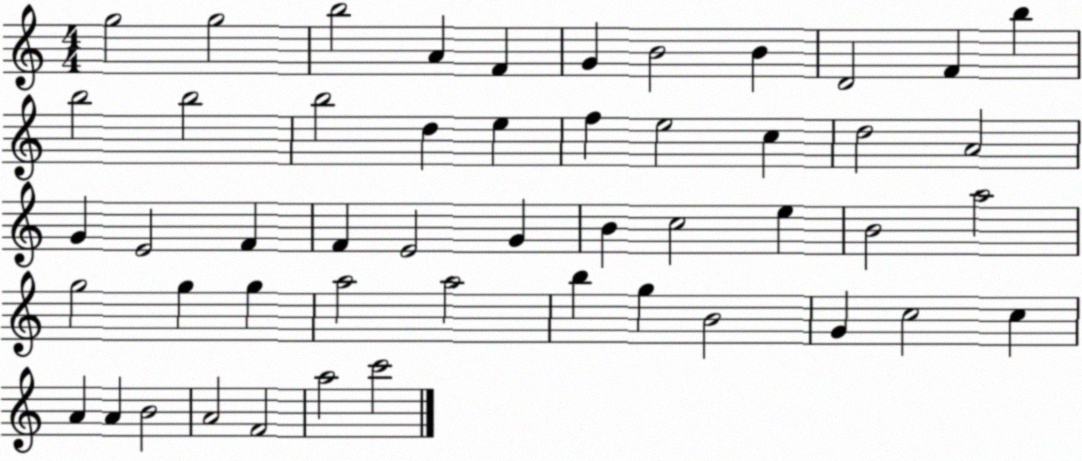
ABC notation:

X:1
T:
M:4/4
L:1/8
K:C
g4 g4 | b4 A2 F2 | G2 B4 B2 | D4 F2 b2 |
b4 b4 | b4 d2 e2 | f2 e4 c2 | d4 A4 |
G2 E4 F2 | F2 E4 G2 | B2 c4 e2 | B4 a4 |
g4 g2 g2 | a4 a4 | b2 g2 B4 | G2 c4 c2 |
A2 A2 B4 | A4 F4 | a4 c'4 |]